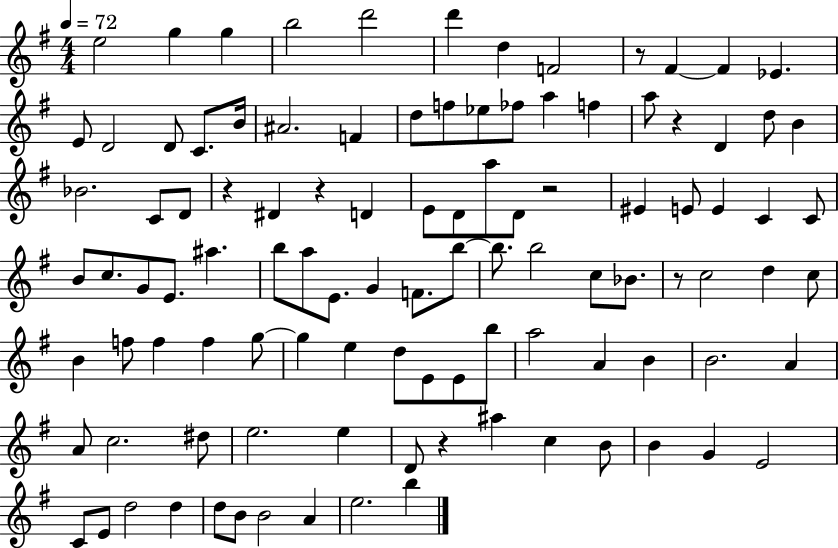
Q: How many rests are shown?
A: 7